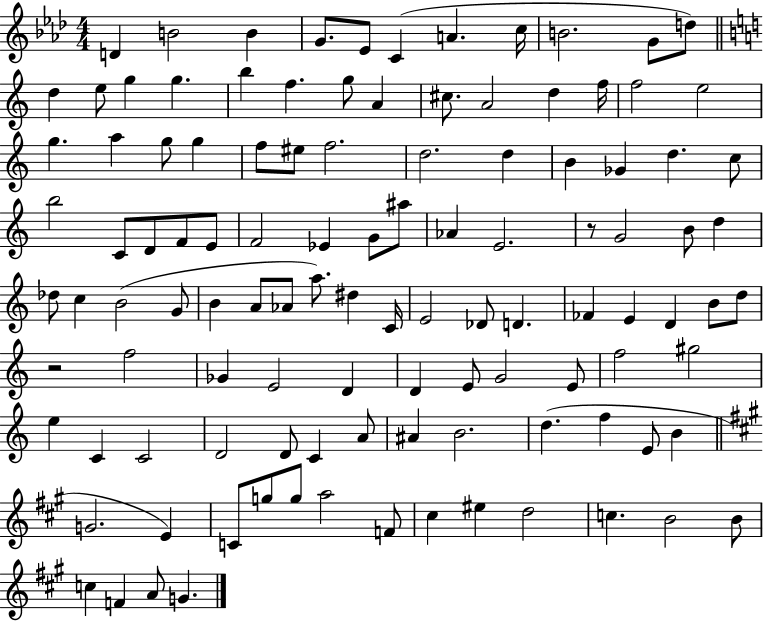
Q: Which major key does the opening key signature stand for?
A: Ab major